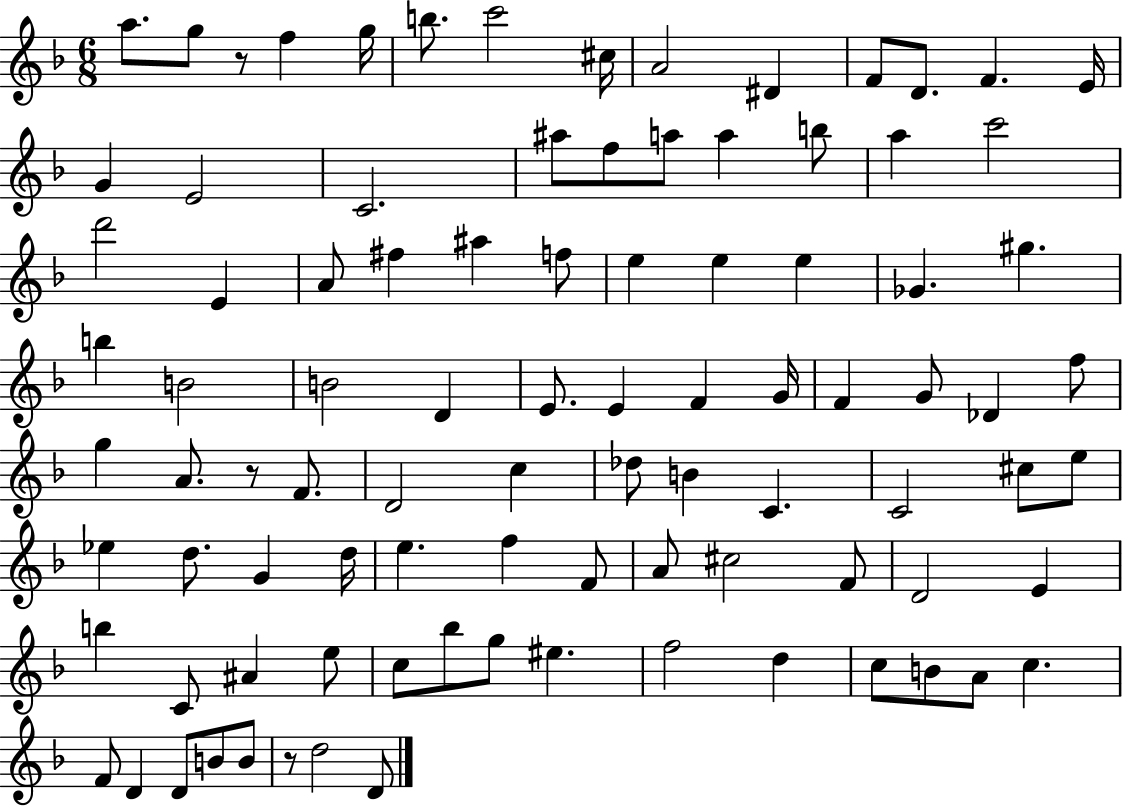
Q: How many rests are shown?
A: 3